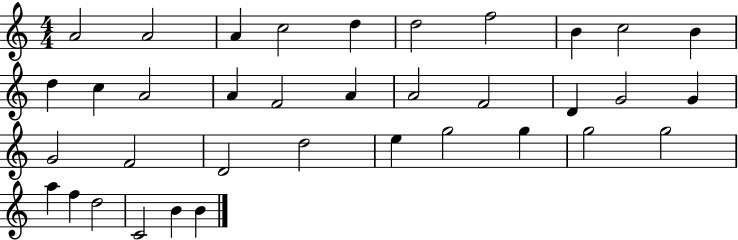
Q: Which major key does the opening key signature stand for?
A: C major